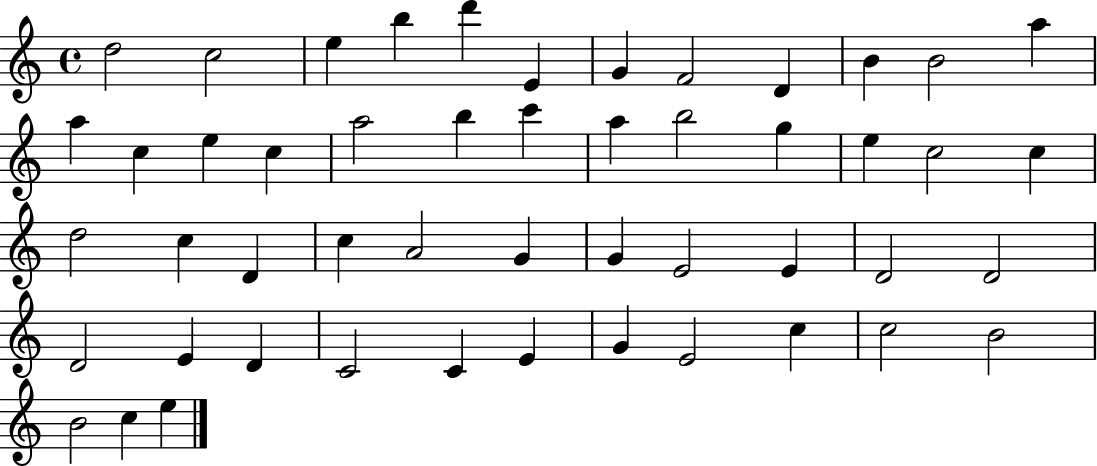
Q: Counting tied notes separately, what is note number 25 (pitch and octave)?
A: C5